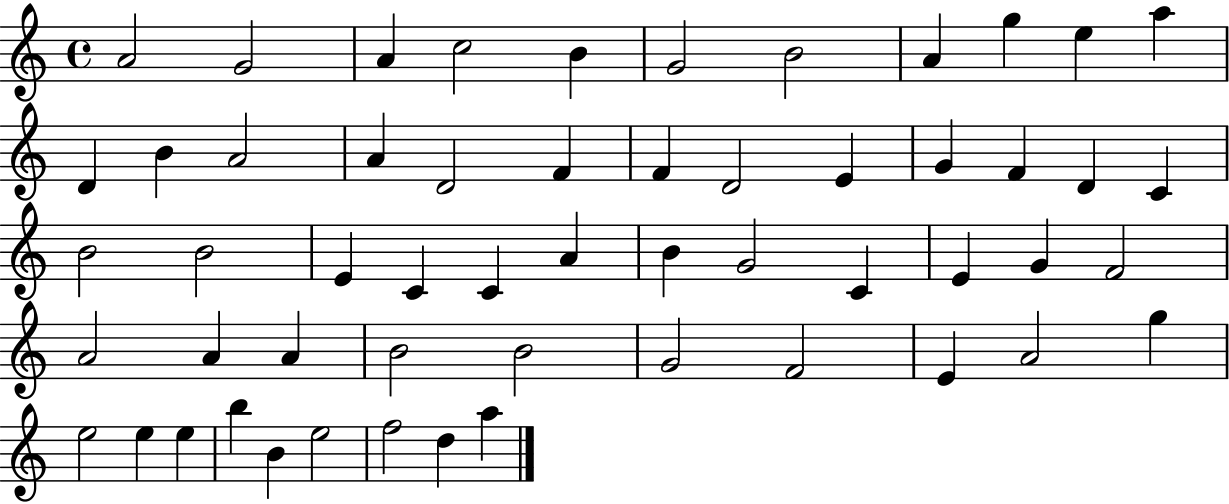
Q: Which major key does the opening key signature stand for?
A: C major